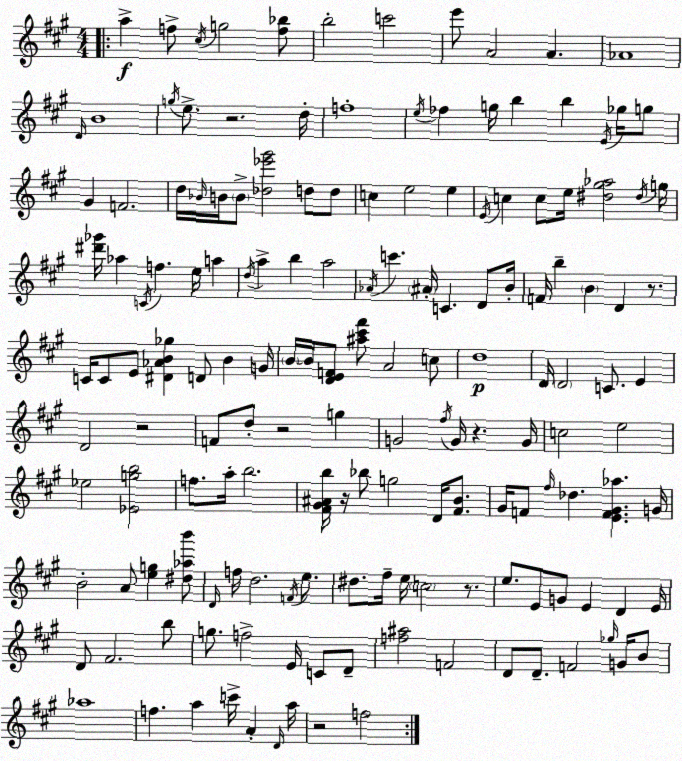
X:1
T:
M:4/4
L:1/8
K:A
|: !f!!accent!a2 !accent!=f {/c/2} =g4 [=f_b] | .b4 =c'4 | e' A4 A3 | _A8 |
{D/2} B8 | {/=g/2} !accent!e3/2 z6 .d/2 | .=f8 | {/e/2} _f2 =g/2 b2 b2 {/E/2} _g/2 =g |
G2 =F6 | d/2 {_B/2} =B/2 !accent!=B [_d_e'g']4 =d =d | =c2 e4 e2 | {/E/2} =c2 =c e/2 [^dg_a]4 {/^d/2} =g/2 |
[^d'_g']/2 _a2 {/=C/2} =f3 e/2 =a2 | {/d/2} !accent!a2 b2 a4 | {/_A/2} =c'3 .^A/2 =C3 D .B/2 | =F/2 !tenuto!b2 B2 D2 z3/2 |
=C/2 =C E [^D_AB_g]2 =D B2 =G/2 | B/2- B/2 [DE=F] [^ac'^f'] =A4 =c | !p!d8 | D/2 D4 =C3/2 E2 |
D4 z4 | =F .d z4 =g2 | =G4 {/f/2} =G/2 z3 =G/2 | =c4 e4 |
_e4 [_E=gb]4 | =f3/2 .a/2 b6 | [FG^Ab]/2 z/2 _b =g4 D/2 [F=B]3/2 | G/2 =F {^f/2} _d3 [E=FG_a]3 =G/2 |
.B4 A [e=g]2 [^d_ab'] | {D/2} =f/2 d6 {/=F/2} e3/2 | ^d3/2 !tenuto!f/2 e/2 =c4 z3/2 | e3/2 E =G E2 D2 E/2 |
D F6 b | =g3/2 !accent!=f4 E/2 =C !tenuto!D | [=f^a]4 =F4 | D !tenuto!D3/2 =F4 {_g/2} =G/2 B |
_a8 | =f3 a2 !accent!=c'/2 .A2 {D/2} a/2 | z4 =f4 :|